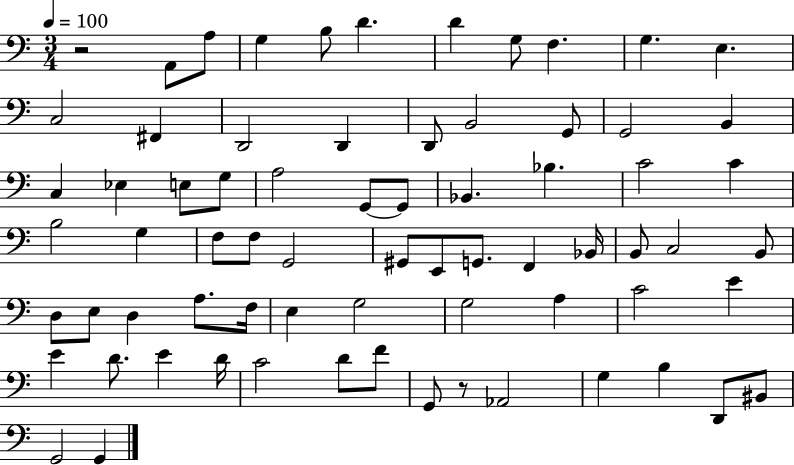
X:1
T:
M:3/4
L:1/8
Q:1/4=100
K:C clef=bass
z4 A,, A, | G,2 B, D3 | D2 G, F,3 | G,3 E,3 |
C,4 ^F,,2 | D,,4 D,,2 | D,, B,,4 G,, | G,,4 B,,2 |
C,2 _E,2 =E, G, | A,4 G,,- G,, | _B,,3 _B,3 | C4 C2 |
B,4 G,2 | F, F, G,,4 | ^G,, E,, =G,,3/2 F,,2 _B,,/2 | B,, C,4 B,, |
D, E, D,2 A,3/2 F,/2 | E,2 G,4 | G,4 A,2 | C4 E2 |
E2 D3/2 E2 D/2 | C4 D F | G,, z _A,,4 | G,2 B,2 D,, ^B,, |
G,,4 G,,2 |]